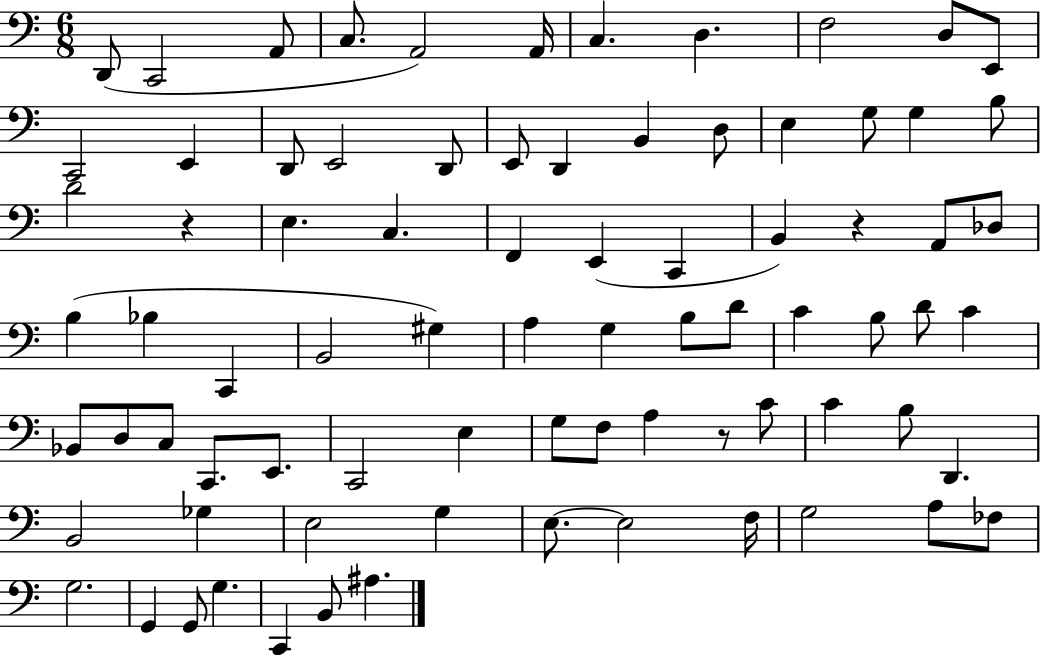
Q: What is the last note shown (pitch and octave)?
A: A#3